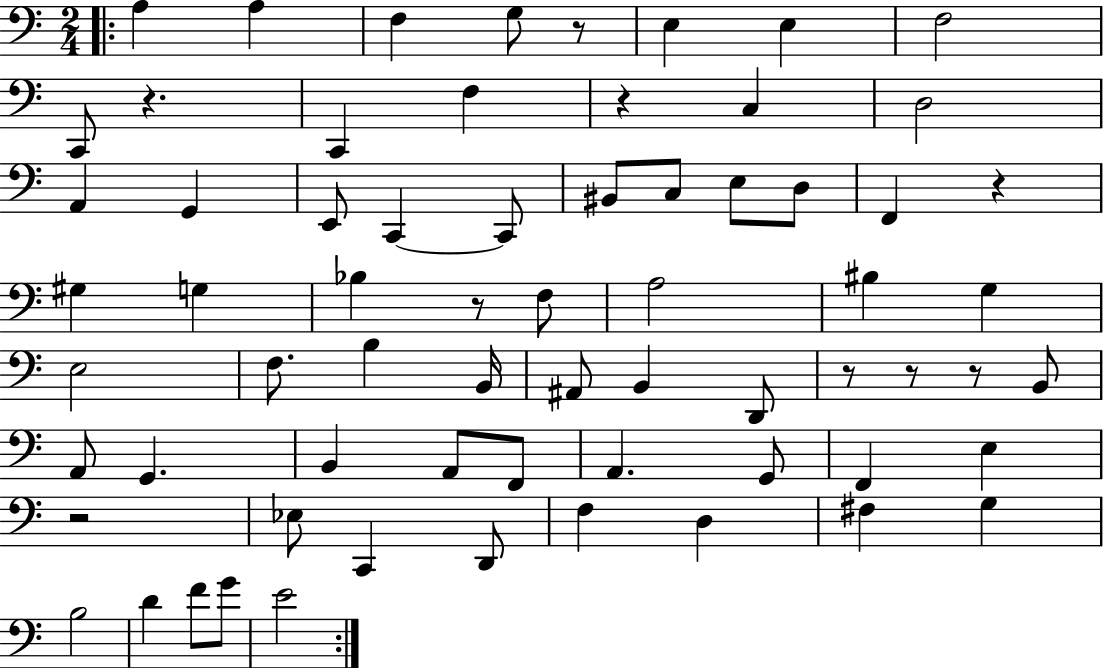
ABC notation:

X:1
T:
M:2/4
L:1/8
K:C clef=bass
|: A,2 A,2 | F,2 G, z | E,2 E,2 | F,4 |
C,, z3 | C,,2 F,2 | z2 C,2 | D,4 |
A,,2 G,,2 | E,, C,,2- C,, | ^B,, C, E, D, | F,,2 z2 |
^G,2 =G,2 | _B,2 z F, | A,4 | ^B,2 G,2 |
E,4 | F,3/2 B,2 B,,/2 | ^A,, B,,2 D,, | z z z B,, |
A,, G,,3 | B,,2 A,, F,, | A,,3 G,, | F,,2 E,2 |
z4 | _E, C,,2 D,, | F,2 D,2 | ^F,2 G,2 |
B,4 | D2 F G | E4 :|